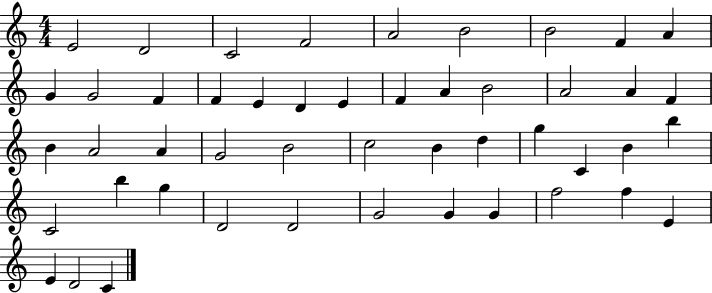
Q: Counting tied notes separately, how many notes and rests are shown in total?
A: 48